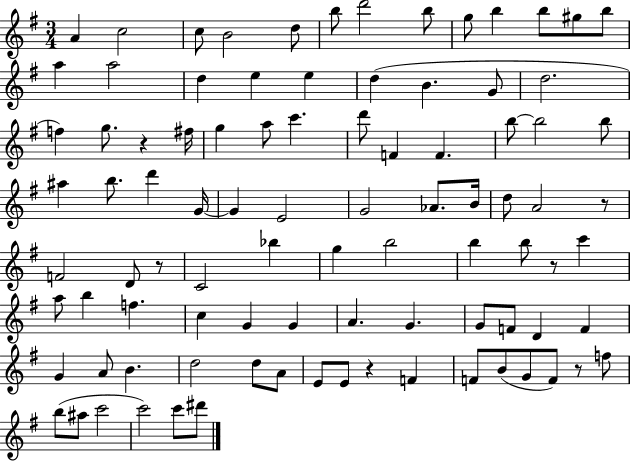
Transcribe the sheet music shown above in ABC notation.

X:1
T:
M:3/4
L:1/8
K:G
A2 c4 | c B4 d | b d'4 b | g b2 b ^g b |
a2 a4 | d2 e2 e2 | (d2 B3 G | d6 |
=f2) g3/2 z2 ^f/2 | g2 a c'3 | d' =F2 =F3 | b- b4 b |
^a2 b3/2 d'2 G/2- | G2 E4 | G4 _A3/2 B/2 | d A4 z |
=F4 D z | C4 _b2 | g2 b4 | b2 b z c'2 |
a b2 =f3 | c2 G2 G2 | A3 G3 | G =F D2 =F2 |
G2 A B3 | d4 d A | E E z2 =F2 | =F (B G =F) z =f |
(b ^a c'4 | c'4) c' ^d' |]